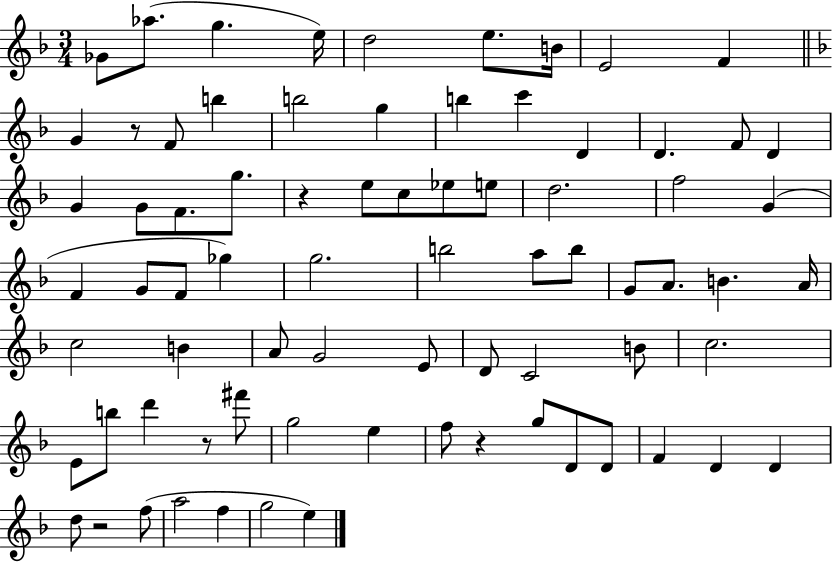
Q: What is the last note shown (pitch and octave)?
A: E5